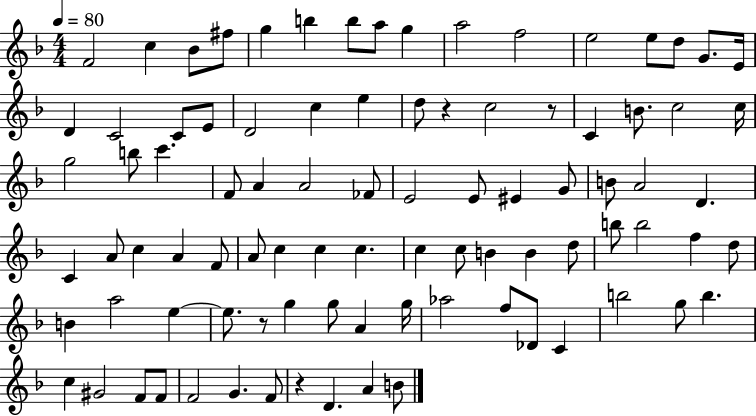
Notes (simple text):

F4/h C5/q Bb4/e F#5/e G5/q B5/q B5/e A5/e G5/q A5/h F5/h E5/h E5/e D5/e G4/e. E4/s D4/q C4/h C4/e E4/e D4/h C5/q E5/q D5/e R/q C5/h R/e C4/q B4/e. C5/h C5/s G5/h B5/e C6/q. F4/e A4/q A4/h Fb4/e E4/h E4/e E#4/q G4/e B4/e A4/h D4/q. C4/q A4/e C5/q A4/q F4/e A4/e C5/q C5/q C5/q. C5/q C5/e B4/q B4/q D5/e B5/e B5/h F5/q D5/e B4/q A5/h E5/q E5/e. R/e G5/q G5/e A4/q G5/s Ab5/h F5/e Db4/e C4/q B5/h G5/e B5/q. C5/q G#4/h F4/e F4/e F4/h G4/q. F4/e R/q D4/q. A4/q B4/e